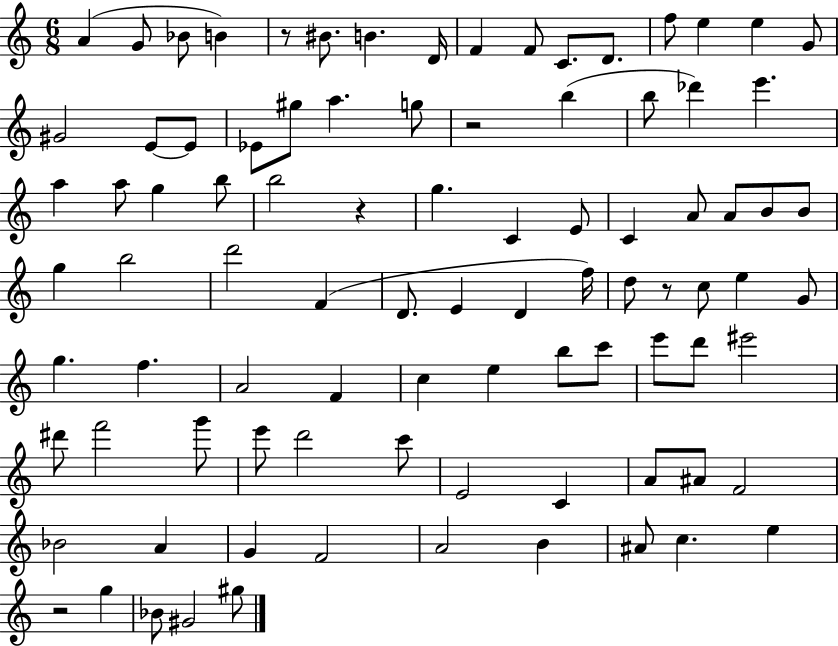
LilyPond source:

{
  \clef treble
  \numericTimeSignature
  \time 6/8
  \key c \major
  a'4( g'8 bes'8 b'4) | r8 bis'8. b'4. d'16 | f'4 f'8 c'8. d'8. | f''8 e''4 e''4 g'8 | \break gis'2 e'8~ e'8 | ees'8 gis''8 a''4. g''8 | r2 b''4( | b''8 des'''4) e'''4. | \break a''4 a''8 g''4 b''8 | b''2 r4 | g''4. c'4 e'8 | c'4 a'8 a'8 b'8 b'8 | \break g''4 b''2 | d'''2 f'4( | d'8. e'4 d'4 f''16) | d''8 r8 c''8 e''4 g'8 | \break g''4. f''4. | a'2 f'4 | c''4 e''4 b''8 c'''8 | e'''8 d'''8 eis'''2 | \break dis'''8 f'''2 g'''8 | e'''8 d'''2 c'''8 | e'2 c'4 | a'8 ais'8 f'2 | \break bes'2 a'4 | g'4 f'2 | a'2 b'4 | ais'8 c''4. e''4 | \break r2 g''4 | bes'8 gis'2 gis''8 | \bar "|."
}